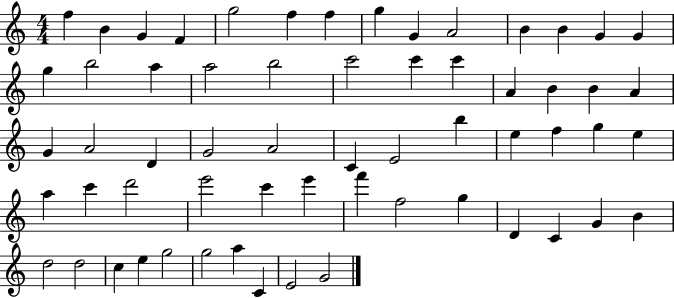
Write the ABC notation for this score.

X:1
T:
M:4/4
L:1/8
K:C
f2 B2 G2 F2 | g4 f2 f2 | g2 G2 A4 | B2 B2 G2 G2 |
g2 b4 a2 | a4 b4 | c'4 c'2 c'2 | A2 B2 B2 A2 |
G2 A4 D2 | G4 A4 | C2 E4 b2 | e2 f2 g2 e2 |
a2 c'2 d'4 | e'4 c'2 e'2 | f'2 f4 g2 | D2 C2 G2 B2 |
d4 d4 | c2 e2 g4 | g4 a2 C2 | E4 G4 |]